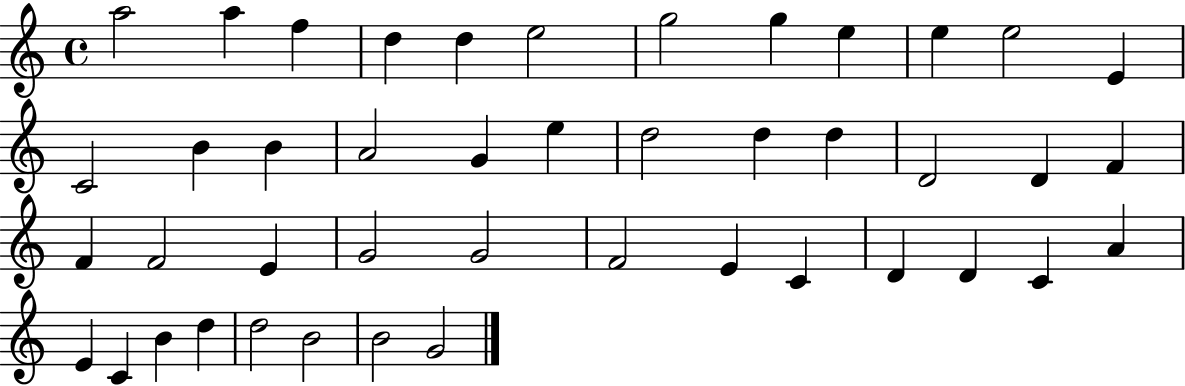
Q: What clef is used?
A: treble